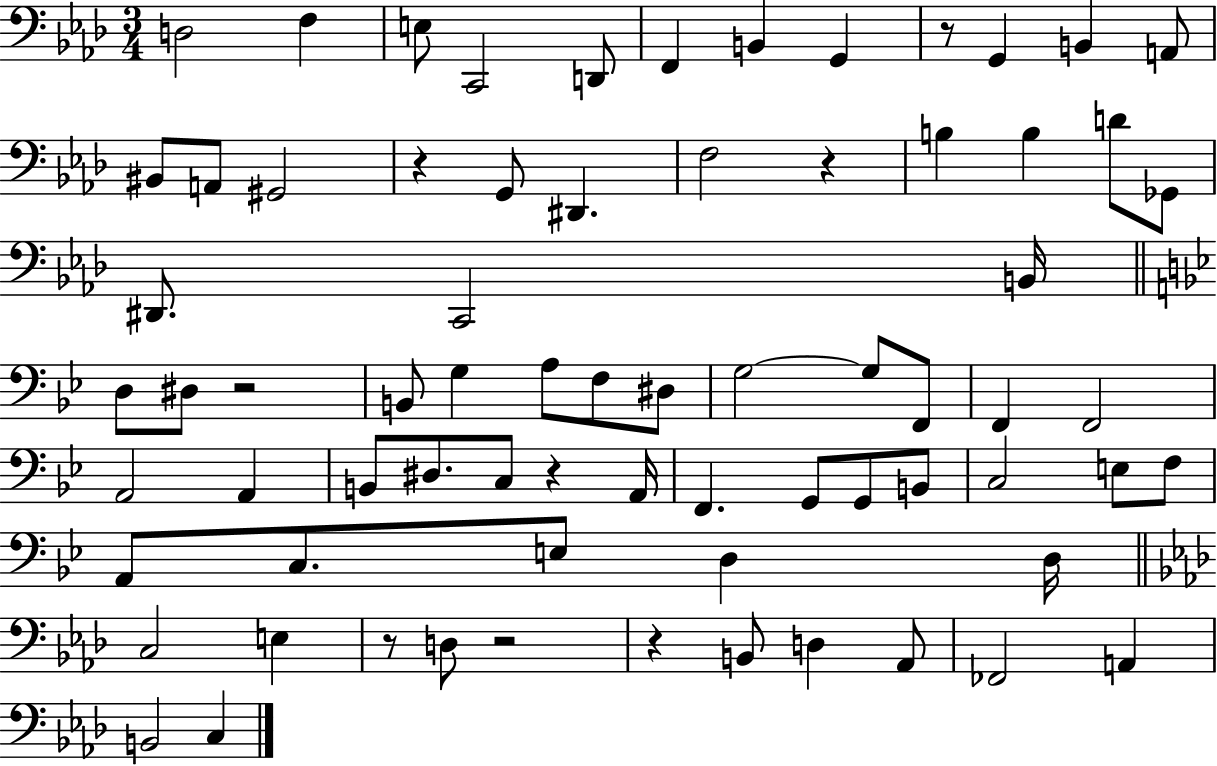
{
  \clef bass
  \numericTimeSignature
  \time 3/4
  \key aes \major
  d2 f4 | e8 c,2 d,8 | f,4 b,4 g,4 | r8 g,4 b,4 a,8 | \break bis,8 a,8 gis,2 | r4 g,8 dis,4. | f2 r4 | b4 b4 d'8 ges,8 | \break dis,8. c,2 b,16 | \bar "||" \break \key g \minor d8 dis8 r2 | b,8 g4 a8 f8 dis8 | g2~ g8 f,8 | f,4 f,2 | \break a,2 a,4 | b,8 dis8. c8 r4 a,16 | f,4. g,8 g,8 b,8 | c2 e8 f8 | \break a,8 c8. e8 d4 d16 | \bar "||" \break \key aes \major c2 e4 | r8 d8 r2 | r4 b,8 d4 aes,8 | fes,2 a,4 | \break b,2 c4 | \bar "|."
}